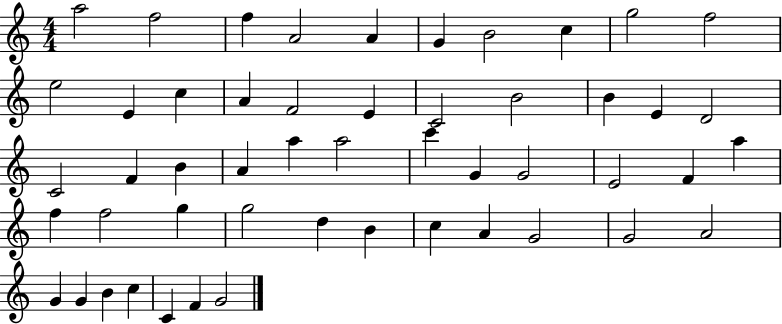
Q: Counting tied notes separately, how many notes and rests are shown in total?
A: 51